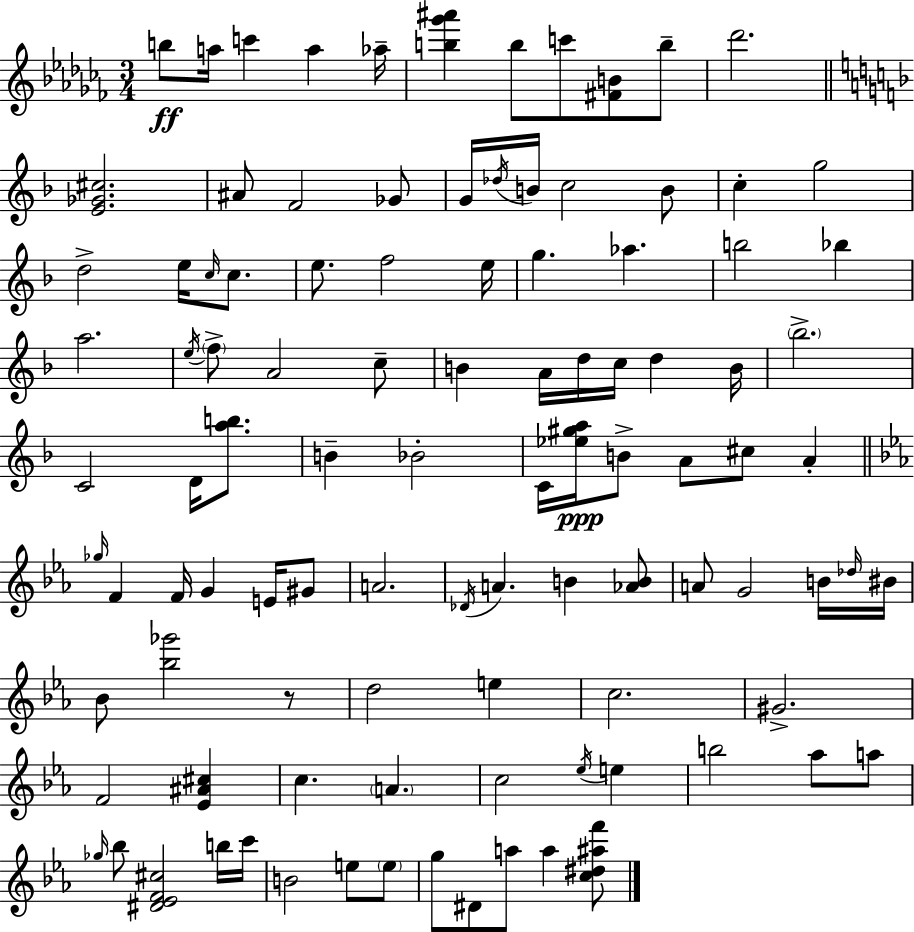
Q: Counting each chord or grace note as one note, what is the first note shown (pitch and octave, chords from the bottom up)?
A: B5